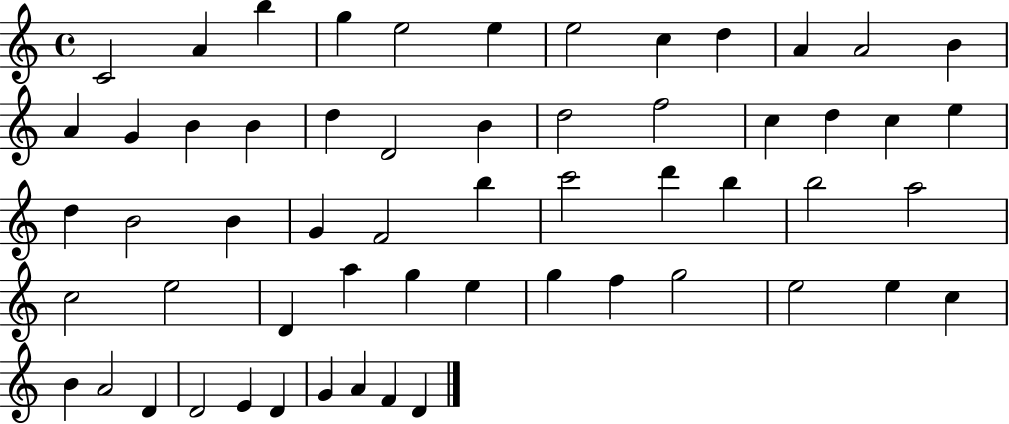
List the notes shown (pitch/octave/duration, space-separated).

C4/h A4/q B5/q G5/q E5/h E5/q E5/h C5/q D5/q A4/q A4/h B4/q A4/q G4/q B4/q B4/q D5/q D4/h B4/q D5/h F5/h C5/q D5/q C5/q E5/q D5/q B4/h B4/q G4/q F4/h B5/q C6/h D6/q B5/q B5/h A5/h C5/h E5/h D4/q A5/q G5/q E5/q G5/q F5/q G5/h E5/h E5/q C5/q B4/q A4/h D4/q D4/h E4/q D4/q G4/q A4/q F4/q D4/q